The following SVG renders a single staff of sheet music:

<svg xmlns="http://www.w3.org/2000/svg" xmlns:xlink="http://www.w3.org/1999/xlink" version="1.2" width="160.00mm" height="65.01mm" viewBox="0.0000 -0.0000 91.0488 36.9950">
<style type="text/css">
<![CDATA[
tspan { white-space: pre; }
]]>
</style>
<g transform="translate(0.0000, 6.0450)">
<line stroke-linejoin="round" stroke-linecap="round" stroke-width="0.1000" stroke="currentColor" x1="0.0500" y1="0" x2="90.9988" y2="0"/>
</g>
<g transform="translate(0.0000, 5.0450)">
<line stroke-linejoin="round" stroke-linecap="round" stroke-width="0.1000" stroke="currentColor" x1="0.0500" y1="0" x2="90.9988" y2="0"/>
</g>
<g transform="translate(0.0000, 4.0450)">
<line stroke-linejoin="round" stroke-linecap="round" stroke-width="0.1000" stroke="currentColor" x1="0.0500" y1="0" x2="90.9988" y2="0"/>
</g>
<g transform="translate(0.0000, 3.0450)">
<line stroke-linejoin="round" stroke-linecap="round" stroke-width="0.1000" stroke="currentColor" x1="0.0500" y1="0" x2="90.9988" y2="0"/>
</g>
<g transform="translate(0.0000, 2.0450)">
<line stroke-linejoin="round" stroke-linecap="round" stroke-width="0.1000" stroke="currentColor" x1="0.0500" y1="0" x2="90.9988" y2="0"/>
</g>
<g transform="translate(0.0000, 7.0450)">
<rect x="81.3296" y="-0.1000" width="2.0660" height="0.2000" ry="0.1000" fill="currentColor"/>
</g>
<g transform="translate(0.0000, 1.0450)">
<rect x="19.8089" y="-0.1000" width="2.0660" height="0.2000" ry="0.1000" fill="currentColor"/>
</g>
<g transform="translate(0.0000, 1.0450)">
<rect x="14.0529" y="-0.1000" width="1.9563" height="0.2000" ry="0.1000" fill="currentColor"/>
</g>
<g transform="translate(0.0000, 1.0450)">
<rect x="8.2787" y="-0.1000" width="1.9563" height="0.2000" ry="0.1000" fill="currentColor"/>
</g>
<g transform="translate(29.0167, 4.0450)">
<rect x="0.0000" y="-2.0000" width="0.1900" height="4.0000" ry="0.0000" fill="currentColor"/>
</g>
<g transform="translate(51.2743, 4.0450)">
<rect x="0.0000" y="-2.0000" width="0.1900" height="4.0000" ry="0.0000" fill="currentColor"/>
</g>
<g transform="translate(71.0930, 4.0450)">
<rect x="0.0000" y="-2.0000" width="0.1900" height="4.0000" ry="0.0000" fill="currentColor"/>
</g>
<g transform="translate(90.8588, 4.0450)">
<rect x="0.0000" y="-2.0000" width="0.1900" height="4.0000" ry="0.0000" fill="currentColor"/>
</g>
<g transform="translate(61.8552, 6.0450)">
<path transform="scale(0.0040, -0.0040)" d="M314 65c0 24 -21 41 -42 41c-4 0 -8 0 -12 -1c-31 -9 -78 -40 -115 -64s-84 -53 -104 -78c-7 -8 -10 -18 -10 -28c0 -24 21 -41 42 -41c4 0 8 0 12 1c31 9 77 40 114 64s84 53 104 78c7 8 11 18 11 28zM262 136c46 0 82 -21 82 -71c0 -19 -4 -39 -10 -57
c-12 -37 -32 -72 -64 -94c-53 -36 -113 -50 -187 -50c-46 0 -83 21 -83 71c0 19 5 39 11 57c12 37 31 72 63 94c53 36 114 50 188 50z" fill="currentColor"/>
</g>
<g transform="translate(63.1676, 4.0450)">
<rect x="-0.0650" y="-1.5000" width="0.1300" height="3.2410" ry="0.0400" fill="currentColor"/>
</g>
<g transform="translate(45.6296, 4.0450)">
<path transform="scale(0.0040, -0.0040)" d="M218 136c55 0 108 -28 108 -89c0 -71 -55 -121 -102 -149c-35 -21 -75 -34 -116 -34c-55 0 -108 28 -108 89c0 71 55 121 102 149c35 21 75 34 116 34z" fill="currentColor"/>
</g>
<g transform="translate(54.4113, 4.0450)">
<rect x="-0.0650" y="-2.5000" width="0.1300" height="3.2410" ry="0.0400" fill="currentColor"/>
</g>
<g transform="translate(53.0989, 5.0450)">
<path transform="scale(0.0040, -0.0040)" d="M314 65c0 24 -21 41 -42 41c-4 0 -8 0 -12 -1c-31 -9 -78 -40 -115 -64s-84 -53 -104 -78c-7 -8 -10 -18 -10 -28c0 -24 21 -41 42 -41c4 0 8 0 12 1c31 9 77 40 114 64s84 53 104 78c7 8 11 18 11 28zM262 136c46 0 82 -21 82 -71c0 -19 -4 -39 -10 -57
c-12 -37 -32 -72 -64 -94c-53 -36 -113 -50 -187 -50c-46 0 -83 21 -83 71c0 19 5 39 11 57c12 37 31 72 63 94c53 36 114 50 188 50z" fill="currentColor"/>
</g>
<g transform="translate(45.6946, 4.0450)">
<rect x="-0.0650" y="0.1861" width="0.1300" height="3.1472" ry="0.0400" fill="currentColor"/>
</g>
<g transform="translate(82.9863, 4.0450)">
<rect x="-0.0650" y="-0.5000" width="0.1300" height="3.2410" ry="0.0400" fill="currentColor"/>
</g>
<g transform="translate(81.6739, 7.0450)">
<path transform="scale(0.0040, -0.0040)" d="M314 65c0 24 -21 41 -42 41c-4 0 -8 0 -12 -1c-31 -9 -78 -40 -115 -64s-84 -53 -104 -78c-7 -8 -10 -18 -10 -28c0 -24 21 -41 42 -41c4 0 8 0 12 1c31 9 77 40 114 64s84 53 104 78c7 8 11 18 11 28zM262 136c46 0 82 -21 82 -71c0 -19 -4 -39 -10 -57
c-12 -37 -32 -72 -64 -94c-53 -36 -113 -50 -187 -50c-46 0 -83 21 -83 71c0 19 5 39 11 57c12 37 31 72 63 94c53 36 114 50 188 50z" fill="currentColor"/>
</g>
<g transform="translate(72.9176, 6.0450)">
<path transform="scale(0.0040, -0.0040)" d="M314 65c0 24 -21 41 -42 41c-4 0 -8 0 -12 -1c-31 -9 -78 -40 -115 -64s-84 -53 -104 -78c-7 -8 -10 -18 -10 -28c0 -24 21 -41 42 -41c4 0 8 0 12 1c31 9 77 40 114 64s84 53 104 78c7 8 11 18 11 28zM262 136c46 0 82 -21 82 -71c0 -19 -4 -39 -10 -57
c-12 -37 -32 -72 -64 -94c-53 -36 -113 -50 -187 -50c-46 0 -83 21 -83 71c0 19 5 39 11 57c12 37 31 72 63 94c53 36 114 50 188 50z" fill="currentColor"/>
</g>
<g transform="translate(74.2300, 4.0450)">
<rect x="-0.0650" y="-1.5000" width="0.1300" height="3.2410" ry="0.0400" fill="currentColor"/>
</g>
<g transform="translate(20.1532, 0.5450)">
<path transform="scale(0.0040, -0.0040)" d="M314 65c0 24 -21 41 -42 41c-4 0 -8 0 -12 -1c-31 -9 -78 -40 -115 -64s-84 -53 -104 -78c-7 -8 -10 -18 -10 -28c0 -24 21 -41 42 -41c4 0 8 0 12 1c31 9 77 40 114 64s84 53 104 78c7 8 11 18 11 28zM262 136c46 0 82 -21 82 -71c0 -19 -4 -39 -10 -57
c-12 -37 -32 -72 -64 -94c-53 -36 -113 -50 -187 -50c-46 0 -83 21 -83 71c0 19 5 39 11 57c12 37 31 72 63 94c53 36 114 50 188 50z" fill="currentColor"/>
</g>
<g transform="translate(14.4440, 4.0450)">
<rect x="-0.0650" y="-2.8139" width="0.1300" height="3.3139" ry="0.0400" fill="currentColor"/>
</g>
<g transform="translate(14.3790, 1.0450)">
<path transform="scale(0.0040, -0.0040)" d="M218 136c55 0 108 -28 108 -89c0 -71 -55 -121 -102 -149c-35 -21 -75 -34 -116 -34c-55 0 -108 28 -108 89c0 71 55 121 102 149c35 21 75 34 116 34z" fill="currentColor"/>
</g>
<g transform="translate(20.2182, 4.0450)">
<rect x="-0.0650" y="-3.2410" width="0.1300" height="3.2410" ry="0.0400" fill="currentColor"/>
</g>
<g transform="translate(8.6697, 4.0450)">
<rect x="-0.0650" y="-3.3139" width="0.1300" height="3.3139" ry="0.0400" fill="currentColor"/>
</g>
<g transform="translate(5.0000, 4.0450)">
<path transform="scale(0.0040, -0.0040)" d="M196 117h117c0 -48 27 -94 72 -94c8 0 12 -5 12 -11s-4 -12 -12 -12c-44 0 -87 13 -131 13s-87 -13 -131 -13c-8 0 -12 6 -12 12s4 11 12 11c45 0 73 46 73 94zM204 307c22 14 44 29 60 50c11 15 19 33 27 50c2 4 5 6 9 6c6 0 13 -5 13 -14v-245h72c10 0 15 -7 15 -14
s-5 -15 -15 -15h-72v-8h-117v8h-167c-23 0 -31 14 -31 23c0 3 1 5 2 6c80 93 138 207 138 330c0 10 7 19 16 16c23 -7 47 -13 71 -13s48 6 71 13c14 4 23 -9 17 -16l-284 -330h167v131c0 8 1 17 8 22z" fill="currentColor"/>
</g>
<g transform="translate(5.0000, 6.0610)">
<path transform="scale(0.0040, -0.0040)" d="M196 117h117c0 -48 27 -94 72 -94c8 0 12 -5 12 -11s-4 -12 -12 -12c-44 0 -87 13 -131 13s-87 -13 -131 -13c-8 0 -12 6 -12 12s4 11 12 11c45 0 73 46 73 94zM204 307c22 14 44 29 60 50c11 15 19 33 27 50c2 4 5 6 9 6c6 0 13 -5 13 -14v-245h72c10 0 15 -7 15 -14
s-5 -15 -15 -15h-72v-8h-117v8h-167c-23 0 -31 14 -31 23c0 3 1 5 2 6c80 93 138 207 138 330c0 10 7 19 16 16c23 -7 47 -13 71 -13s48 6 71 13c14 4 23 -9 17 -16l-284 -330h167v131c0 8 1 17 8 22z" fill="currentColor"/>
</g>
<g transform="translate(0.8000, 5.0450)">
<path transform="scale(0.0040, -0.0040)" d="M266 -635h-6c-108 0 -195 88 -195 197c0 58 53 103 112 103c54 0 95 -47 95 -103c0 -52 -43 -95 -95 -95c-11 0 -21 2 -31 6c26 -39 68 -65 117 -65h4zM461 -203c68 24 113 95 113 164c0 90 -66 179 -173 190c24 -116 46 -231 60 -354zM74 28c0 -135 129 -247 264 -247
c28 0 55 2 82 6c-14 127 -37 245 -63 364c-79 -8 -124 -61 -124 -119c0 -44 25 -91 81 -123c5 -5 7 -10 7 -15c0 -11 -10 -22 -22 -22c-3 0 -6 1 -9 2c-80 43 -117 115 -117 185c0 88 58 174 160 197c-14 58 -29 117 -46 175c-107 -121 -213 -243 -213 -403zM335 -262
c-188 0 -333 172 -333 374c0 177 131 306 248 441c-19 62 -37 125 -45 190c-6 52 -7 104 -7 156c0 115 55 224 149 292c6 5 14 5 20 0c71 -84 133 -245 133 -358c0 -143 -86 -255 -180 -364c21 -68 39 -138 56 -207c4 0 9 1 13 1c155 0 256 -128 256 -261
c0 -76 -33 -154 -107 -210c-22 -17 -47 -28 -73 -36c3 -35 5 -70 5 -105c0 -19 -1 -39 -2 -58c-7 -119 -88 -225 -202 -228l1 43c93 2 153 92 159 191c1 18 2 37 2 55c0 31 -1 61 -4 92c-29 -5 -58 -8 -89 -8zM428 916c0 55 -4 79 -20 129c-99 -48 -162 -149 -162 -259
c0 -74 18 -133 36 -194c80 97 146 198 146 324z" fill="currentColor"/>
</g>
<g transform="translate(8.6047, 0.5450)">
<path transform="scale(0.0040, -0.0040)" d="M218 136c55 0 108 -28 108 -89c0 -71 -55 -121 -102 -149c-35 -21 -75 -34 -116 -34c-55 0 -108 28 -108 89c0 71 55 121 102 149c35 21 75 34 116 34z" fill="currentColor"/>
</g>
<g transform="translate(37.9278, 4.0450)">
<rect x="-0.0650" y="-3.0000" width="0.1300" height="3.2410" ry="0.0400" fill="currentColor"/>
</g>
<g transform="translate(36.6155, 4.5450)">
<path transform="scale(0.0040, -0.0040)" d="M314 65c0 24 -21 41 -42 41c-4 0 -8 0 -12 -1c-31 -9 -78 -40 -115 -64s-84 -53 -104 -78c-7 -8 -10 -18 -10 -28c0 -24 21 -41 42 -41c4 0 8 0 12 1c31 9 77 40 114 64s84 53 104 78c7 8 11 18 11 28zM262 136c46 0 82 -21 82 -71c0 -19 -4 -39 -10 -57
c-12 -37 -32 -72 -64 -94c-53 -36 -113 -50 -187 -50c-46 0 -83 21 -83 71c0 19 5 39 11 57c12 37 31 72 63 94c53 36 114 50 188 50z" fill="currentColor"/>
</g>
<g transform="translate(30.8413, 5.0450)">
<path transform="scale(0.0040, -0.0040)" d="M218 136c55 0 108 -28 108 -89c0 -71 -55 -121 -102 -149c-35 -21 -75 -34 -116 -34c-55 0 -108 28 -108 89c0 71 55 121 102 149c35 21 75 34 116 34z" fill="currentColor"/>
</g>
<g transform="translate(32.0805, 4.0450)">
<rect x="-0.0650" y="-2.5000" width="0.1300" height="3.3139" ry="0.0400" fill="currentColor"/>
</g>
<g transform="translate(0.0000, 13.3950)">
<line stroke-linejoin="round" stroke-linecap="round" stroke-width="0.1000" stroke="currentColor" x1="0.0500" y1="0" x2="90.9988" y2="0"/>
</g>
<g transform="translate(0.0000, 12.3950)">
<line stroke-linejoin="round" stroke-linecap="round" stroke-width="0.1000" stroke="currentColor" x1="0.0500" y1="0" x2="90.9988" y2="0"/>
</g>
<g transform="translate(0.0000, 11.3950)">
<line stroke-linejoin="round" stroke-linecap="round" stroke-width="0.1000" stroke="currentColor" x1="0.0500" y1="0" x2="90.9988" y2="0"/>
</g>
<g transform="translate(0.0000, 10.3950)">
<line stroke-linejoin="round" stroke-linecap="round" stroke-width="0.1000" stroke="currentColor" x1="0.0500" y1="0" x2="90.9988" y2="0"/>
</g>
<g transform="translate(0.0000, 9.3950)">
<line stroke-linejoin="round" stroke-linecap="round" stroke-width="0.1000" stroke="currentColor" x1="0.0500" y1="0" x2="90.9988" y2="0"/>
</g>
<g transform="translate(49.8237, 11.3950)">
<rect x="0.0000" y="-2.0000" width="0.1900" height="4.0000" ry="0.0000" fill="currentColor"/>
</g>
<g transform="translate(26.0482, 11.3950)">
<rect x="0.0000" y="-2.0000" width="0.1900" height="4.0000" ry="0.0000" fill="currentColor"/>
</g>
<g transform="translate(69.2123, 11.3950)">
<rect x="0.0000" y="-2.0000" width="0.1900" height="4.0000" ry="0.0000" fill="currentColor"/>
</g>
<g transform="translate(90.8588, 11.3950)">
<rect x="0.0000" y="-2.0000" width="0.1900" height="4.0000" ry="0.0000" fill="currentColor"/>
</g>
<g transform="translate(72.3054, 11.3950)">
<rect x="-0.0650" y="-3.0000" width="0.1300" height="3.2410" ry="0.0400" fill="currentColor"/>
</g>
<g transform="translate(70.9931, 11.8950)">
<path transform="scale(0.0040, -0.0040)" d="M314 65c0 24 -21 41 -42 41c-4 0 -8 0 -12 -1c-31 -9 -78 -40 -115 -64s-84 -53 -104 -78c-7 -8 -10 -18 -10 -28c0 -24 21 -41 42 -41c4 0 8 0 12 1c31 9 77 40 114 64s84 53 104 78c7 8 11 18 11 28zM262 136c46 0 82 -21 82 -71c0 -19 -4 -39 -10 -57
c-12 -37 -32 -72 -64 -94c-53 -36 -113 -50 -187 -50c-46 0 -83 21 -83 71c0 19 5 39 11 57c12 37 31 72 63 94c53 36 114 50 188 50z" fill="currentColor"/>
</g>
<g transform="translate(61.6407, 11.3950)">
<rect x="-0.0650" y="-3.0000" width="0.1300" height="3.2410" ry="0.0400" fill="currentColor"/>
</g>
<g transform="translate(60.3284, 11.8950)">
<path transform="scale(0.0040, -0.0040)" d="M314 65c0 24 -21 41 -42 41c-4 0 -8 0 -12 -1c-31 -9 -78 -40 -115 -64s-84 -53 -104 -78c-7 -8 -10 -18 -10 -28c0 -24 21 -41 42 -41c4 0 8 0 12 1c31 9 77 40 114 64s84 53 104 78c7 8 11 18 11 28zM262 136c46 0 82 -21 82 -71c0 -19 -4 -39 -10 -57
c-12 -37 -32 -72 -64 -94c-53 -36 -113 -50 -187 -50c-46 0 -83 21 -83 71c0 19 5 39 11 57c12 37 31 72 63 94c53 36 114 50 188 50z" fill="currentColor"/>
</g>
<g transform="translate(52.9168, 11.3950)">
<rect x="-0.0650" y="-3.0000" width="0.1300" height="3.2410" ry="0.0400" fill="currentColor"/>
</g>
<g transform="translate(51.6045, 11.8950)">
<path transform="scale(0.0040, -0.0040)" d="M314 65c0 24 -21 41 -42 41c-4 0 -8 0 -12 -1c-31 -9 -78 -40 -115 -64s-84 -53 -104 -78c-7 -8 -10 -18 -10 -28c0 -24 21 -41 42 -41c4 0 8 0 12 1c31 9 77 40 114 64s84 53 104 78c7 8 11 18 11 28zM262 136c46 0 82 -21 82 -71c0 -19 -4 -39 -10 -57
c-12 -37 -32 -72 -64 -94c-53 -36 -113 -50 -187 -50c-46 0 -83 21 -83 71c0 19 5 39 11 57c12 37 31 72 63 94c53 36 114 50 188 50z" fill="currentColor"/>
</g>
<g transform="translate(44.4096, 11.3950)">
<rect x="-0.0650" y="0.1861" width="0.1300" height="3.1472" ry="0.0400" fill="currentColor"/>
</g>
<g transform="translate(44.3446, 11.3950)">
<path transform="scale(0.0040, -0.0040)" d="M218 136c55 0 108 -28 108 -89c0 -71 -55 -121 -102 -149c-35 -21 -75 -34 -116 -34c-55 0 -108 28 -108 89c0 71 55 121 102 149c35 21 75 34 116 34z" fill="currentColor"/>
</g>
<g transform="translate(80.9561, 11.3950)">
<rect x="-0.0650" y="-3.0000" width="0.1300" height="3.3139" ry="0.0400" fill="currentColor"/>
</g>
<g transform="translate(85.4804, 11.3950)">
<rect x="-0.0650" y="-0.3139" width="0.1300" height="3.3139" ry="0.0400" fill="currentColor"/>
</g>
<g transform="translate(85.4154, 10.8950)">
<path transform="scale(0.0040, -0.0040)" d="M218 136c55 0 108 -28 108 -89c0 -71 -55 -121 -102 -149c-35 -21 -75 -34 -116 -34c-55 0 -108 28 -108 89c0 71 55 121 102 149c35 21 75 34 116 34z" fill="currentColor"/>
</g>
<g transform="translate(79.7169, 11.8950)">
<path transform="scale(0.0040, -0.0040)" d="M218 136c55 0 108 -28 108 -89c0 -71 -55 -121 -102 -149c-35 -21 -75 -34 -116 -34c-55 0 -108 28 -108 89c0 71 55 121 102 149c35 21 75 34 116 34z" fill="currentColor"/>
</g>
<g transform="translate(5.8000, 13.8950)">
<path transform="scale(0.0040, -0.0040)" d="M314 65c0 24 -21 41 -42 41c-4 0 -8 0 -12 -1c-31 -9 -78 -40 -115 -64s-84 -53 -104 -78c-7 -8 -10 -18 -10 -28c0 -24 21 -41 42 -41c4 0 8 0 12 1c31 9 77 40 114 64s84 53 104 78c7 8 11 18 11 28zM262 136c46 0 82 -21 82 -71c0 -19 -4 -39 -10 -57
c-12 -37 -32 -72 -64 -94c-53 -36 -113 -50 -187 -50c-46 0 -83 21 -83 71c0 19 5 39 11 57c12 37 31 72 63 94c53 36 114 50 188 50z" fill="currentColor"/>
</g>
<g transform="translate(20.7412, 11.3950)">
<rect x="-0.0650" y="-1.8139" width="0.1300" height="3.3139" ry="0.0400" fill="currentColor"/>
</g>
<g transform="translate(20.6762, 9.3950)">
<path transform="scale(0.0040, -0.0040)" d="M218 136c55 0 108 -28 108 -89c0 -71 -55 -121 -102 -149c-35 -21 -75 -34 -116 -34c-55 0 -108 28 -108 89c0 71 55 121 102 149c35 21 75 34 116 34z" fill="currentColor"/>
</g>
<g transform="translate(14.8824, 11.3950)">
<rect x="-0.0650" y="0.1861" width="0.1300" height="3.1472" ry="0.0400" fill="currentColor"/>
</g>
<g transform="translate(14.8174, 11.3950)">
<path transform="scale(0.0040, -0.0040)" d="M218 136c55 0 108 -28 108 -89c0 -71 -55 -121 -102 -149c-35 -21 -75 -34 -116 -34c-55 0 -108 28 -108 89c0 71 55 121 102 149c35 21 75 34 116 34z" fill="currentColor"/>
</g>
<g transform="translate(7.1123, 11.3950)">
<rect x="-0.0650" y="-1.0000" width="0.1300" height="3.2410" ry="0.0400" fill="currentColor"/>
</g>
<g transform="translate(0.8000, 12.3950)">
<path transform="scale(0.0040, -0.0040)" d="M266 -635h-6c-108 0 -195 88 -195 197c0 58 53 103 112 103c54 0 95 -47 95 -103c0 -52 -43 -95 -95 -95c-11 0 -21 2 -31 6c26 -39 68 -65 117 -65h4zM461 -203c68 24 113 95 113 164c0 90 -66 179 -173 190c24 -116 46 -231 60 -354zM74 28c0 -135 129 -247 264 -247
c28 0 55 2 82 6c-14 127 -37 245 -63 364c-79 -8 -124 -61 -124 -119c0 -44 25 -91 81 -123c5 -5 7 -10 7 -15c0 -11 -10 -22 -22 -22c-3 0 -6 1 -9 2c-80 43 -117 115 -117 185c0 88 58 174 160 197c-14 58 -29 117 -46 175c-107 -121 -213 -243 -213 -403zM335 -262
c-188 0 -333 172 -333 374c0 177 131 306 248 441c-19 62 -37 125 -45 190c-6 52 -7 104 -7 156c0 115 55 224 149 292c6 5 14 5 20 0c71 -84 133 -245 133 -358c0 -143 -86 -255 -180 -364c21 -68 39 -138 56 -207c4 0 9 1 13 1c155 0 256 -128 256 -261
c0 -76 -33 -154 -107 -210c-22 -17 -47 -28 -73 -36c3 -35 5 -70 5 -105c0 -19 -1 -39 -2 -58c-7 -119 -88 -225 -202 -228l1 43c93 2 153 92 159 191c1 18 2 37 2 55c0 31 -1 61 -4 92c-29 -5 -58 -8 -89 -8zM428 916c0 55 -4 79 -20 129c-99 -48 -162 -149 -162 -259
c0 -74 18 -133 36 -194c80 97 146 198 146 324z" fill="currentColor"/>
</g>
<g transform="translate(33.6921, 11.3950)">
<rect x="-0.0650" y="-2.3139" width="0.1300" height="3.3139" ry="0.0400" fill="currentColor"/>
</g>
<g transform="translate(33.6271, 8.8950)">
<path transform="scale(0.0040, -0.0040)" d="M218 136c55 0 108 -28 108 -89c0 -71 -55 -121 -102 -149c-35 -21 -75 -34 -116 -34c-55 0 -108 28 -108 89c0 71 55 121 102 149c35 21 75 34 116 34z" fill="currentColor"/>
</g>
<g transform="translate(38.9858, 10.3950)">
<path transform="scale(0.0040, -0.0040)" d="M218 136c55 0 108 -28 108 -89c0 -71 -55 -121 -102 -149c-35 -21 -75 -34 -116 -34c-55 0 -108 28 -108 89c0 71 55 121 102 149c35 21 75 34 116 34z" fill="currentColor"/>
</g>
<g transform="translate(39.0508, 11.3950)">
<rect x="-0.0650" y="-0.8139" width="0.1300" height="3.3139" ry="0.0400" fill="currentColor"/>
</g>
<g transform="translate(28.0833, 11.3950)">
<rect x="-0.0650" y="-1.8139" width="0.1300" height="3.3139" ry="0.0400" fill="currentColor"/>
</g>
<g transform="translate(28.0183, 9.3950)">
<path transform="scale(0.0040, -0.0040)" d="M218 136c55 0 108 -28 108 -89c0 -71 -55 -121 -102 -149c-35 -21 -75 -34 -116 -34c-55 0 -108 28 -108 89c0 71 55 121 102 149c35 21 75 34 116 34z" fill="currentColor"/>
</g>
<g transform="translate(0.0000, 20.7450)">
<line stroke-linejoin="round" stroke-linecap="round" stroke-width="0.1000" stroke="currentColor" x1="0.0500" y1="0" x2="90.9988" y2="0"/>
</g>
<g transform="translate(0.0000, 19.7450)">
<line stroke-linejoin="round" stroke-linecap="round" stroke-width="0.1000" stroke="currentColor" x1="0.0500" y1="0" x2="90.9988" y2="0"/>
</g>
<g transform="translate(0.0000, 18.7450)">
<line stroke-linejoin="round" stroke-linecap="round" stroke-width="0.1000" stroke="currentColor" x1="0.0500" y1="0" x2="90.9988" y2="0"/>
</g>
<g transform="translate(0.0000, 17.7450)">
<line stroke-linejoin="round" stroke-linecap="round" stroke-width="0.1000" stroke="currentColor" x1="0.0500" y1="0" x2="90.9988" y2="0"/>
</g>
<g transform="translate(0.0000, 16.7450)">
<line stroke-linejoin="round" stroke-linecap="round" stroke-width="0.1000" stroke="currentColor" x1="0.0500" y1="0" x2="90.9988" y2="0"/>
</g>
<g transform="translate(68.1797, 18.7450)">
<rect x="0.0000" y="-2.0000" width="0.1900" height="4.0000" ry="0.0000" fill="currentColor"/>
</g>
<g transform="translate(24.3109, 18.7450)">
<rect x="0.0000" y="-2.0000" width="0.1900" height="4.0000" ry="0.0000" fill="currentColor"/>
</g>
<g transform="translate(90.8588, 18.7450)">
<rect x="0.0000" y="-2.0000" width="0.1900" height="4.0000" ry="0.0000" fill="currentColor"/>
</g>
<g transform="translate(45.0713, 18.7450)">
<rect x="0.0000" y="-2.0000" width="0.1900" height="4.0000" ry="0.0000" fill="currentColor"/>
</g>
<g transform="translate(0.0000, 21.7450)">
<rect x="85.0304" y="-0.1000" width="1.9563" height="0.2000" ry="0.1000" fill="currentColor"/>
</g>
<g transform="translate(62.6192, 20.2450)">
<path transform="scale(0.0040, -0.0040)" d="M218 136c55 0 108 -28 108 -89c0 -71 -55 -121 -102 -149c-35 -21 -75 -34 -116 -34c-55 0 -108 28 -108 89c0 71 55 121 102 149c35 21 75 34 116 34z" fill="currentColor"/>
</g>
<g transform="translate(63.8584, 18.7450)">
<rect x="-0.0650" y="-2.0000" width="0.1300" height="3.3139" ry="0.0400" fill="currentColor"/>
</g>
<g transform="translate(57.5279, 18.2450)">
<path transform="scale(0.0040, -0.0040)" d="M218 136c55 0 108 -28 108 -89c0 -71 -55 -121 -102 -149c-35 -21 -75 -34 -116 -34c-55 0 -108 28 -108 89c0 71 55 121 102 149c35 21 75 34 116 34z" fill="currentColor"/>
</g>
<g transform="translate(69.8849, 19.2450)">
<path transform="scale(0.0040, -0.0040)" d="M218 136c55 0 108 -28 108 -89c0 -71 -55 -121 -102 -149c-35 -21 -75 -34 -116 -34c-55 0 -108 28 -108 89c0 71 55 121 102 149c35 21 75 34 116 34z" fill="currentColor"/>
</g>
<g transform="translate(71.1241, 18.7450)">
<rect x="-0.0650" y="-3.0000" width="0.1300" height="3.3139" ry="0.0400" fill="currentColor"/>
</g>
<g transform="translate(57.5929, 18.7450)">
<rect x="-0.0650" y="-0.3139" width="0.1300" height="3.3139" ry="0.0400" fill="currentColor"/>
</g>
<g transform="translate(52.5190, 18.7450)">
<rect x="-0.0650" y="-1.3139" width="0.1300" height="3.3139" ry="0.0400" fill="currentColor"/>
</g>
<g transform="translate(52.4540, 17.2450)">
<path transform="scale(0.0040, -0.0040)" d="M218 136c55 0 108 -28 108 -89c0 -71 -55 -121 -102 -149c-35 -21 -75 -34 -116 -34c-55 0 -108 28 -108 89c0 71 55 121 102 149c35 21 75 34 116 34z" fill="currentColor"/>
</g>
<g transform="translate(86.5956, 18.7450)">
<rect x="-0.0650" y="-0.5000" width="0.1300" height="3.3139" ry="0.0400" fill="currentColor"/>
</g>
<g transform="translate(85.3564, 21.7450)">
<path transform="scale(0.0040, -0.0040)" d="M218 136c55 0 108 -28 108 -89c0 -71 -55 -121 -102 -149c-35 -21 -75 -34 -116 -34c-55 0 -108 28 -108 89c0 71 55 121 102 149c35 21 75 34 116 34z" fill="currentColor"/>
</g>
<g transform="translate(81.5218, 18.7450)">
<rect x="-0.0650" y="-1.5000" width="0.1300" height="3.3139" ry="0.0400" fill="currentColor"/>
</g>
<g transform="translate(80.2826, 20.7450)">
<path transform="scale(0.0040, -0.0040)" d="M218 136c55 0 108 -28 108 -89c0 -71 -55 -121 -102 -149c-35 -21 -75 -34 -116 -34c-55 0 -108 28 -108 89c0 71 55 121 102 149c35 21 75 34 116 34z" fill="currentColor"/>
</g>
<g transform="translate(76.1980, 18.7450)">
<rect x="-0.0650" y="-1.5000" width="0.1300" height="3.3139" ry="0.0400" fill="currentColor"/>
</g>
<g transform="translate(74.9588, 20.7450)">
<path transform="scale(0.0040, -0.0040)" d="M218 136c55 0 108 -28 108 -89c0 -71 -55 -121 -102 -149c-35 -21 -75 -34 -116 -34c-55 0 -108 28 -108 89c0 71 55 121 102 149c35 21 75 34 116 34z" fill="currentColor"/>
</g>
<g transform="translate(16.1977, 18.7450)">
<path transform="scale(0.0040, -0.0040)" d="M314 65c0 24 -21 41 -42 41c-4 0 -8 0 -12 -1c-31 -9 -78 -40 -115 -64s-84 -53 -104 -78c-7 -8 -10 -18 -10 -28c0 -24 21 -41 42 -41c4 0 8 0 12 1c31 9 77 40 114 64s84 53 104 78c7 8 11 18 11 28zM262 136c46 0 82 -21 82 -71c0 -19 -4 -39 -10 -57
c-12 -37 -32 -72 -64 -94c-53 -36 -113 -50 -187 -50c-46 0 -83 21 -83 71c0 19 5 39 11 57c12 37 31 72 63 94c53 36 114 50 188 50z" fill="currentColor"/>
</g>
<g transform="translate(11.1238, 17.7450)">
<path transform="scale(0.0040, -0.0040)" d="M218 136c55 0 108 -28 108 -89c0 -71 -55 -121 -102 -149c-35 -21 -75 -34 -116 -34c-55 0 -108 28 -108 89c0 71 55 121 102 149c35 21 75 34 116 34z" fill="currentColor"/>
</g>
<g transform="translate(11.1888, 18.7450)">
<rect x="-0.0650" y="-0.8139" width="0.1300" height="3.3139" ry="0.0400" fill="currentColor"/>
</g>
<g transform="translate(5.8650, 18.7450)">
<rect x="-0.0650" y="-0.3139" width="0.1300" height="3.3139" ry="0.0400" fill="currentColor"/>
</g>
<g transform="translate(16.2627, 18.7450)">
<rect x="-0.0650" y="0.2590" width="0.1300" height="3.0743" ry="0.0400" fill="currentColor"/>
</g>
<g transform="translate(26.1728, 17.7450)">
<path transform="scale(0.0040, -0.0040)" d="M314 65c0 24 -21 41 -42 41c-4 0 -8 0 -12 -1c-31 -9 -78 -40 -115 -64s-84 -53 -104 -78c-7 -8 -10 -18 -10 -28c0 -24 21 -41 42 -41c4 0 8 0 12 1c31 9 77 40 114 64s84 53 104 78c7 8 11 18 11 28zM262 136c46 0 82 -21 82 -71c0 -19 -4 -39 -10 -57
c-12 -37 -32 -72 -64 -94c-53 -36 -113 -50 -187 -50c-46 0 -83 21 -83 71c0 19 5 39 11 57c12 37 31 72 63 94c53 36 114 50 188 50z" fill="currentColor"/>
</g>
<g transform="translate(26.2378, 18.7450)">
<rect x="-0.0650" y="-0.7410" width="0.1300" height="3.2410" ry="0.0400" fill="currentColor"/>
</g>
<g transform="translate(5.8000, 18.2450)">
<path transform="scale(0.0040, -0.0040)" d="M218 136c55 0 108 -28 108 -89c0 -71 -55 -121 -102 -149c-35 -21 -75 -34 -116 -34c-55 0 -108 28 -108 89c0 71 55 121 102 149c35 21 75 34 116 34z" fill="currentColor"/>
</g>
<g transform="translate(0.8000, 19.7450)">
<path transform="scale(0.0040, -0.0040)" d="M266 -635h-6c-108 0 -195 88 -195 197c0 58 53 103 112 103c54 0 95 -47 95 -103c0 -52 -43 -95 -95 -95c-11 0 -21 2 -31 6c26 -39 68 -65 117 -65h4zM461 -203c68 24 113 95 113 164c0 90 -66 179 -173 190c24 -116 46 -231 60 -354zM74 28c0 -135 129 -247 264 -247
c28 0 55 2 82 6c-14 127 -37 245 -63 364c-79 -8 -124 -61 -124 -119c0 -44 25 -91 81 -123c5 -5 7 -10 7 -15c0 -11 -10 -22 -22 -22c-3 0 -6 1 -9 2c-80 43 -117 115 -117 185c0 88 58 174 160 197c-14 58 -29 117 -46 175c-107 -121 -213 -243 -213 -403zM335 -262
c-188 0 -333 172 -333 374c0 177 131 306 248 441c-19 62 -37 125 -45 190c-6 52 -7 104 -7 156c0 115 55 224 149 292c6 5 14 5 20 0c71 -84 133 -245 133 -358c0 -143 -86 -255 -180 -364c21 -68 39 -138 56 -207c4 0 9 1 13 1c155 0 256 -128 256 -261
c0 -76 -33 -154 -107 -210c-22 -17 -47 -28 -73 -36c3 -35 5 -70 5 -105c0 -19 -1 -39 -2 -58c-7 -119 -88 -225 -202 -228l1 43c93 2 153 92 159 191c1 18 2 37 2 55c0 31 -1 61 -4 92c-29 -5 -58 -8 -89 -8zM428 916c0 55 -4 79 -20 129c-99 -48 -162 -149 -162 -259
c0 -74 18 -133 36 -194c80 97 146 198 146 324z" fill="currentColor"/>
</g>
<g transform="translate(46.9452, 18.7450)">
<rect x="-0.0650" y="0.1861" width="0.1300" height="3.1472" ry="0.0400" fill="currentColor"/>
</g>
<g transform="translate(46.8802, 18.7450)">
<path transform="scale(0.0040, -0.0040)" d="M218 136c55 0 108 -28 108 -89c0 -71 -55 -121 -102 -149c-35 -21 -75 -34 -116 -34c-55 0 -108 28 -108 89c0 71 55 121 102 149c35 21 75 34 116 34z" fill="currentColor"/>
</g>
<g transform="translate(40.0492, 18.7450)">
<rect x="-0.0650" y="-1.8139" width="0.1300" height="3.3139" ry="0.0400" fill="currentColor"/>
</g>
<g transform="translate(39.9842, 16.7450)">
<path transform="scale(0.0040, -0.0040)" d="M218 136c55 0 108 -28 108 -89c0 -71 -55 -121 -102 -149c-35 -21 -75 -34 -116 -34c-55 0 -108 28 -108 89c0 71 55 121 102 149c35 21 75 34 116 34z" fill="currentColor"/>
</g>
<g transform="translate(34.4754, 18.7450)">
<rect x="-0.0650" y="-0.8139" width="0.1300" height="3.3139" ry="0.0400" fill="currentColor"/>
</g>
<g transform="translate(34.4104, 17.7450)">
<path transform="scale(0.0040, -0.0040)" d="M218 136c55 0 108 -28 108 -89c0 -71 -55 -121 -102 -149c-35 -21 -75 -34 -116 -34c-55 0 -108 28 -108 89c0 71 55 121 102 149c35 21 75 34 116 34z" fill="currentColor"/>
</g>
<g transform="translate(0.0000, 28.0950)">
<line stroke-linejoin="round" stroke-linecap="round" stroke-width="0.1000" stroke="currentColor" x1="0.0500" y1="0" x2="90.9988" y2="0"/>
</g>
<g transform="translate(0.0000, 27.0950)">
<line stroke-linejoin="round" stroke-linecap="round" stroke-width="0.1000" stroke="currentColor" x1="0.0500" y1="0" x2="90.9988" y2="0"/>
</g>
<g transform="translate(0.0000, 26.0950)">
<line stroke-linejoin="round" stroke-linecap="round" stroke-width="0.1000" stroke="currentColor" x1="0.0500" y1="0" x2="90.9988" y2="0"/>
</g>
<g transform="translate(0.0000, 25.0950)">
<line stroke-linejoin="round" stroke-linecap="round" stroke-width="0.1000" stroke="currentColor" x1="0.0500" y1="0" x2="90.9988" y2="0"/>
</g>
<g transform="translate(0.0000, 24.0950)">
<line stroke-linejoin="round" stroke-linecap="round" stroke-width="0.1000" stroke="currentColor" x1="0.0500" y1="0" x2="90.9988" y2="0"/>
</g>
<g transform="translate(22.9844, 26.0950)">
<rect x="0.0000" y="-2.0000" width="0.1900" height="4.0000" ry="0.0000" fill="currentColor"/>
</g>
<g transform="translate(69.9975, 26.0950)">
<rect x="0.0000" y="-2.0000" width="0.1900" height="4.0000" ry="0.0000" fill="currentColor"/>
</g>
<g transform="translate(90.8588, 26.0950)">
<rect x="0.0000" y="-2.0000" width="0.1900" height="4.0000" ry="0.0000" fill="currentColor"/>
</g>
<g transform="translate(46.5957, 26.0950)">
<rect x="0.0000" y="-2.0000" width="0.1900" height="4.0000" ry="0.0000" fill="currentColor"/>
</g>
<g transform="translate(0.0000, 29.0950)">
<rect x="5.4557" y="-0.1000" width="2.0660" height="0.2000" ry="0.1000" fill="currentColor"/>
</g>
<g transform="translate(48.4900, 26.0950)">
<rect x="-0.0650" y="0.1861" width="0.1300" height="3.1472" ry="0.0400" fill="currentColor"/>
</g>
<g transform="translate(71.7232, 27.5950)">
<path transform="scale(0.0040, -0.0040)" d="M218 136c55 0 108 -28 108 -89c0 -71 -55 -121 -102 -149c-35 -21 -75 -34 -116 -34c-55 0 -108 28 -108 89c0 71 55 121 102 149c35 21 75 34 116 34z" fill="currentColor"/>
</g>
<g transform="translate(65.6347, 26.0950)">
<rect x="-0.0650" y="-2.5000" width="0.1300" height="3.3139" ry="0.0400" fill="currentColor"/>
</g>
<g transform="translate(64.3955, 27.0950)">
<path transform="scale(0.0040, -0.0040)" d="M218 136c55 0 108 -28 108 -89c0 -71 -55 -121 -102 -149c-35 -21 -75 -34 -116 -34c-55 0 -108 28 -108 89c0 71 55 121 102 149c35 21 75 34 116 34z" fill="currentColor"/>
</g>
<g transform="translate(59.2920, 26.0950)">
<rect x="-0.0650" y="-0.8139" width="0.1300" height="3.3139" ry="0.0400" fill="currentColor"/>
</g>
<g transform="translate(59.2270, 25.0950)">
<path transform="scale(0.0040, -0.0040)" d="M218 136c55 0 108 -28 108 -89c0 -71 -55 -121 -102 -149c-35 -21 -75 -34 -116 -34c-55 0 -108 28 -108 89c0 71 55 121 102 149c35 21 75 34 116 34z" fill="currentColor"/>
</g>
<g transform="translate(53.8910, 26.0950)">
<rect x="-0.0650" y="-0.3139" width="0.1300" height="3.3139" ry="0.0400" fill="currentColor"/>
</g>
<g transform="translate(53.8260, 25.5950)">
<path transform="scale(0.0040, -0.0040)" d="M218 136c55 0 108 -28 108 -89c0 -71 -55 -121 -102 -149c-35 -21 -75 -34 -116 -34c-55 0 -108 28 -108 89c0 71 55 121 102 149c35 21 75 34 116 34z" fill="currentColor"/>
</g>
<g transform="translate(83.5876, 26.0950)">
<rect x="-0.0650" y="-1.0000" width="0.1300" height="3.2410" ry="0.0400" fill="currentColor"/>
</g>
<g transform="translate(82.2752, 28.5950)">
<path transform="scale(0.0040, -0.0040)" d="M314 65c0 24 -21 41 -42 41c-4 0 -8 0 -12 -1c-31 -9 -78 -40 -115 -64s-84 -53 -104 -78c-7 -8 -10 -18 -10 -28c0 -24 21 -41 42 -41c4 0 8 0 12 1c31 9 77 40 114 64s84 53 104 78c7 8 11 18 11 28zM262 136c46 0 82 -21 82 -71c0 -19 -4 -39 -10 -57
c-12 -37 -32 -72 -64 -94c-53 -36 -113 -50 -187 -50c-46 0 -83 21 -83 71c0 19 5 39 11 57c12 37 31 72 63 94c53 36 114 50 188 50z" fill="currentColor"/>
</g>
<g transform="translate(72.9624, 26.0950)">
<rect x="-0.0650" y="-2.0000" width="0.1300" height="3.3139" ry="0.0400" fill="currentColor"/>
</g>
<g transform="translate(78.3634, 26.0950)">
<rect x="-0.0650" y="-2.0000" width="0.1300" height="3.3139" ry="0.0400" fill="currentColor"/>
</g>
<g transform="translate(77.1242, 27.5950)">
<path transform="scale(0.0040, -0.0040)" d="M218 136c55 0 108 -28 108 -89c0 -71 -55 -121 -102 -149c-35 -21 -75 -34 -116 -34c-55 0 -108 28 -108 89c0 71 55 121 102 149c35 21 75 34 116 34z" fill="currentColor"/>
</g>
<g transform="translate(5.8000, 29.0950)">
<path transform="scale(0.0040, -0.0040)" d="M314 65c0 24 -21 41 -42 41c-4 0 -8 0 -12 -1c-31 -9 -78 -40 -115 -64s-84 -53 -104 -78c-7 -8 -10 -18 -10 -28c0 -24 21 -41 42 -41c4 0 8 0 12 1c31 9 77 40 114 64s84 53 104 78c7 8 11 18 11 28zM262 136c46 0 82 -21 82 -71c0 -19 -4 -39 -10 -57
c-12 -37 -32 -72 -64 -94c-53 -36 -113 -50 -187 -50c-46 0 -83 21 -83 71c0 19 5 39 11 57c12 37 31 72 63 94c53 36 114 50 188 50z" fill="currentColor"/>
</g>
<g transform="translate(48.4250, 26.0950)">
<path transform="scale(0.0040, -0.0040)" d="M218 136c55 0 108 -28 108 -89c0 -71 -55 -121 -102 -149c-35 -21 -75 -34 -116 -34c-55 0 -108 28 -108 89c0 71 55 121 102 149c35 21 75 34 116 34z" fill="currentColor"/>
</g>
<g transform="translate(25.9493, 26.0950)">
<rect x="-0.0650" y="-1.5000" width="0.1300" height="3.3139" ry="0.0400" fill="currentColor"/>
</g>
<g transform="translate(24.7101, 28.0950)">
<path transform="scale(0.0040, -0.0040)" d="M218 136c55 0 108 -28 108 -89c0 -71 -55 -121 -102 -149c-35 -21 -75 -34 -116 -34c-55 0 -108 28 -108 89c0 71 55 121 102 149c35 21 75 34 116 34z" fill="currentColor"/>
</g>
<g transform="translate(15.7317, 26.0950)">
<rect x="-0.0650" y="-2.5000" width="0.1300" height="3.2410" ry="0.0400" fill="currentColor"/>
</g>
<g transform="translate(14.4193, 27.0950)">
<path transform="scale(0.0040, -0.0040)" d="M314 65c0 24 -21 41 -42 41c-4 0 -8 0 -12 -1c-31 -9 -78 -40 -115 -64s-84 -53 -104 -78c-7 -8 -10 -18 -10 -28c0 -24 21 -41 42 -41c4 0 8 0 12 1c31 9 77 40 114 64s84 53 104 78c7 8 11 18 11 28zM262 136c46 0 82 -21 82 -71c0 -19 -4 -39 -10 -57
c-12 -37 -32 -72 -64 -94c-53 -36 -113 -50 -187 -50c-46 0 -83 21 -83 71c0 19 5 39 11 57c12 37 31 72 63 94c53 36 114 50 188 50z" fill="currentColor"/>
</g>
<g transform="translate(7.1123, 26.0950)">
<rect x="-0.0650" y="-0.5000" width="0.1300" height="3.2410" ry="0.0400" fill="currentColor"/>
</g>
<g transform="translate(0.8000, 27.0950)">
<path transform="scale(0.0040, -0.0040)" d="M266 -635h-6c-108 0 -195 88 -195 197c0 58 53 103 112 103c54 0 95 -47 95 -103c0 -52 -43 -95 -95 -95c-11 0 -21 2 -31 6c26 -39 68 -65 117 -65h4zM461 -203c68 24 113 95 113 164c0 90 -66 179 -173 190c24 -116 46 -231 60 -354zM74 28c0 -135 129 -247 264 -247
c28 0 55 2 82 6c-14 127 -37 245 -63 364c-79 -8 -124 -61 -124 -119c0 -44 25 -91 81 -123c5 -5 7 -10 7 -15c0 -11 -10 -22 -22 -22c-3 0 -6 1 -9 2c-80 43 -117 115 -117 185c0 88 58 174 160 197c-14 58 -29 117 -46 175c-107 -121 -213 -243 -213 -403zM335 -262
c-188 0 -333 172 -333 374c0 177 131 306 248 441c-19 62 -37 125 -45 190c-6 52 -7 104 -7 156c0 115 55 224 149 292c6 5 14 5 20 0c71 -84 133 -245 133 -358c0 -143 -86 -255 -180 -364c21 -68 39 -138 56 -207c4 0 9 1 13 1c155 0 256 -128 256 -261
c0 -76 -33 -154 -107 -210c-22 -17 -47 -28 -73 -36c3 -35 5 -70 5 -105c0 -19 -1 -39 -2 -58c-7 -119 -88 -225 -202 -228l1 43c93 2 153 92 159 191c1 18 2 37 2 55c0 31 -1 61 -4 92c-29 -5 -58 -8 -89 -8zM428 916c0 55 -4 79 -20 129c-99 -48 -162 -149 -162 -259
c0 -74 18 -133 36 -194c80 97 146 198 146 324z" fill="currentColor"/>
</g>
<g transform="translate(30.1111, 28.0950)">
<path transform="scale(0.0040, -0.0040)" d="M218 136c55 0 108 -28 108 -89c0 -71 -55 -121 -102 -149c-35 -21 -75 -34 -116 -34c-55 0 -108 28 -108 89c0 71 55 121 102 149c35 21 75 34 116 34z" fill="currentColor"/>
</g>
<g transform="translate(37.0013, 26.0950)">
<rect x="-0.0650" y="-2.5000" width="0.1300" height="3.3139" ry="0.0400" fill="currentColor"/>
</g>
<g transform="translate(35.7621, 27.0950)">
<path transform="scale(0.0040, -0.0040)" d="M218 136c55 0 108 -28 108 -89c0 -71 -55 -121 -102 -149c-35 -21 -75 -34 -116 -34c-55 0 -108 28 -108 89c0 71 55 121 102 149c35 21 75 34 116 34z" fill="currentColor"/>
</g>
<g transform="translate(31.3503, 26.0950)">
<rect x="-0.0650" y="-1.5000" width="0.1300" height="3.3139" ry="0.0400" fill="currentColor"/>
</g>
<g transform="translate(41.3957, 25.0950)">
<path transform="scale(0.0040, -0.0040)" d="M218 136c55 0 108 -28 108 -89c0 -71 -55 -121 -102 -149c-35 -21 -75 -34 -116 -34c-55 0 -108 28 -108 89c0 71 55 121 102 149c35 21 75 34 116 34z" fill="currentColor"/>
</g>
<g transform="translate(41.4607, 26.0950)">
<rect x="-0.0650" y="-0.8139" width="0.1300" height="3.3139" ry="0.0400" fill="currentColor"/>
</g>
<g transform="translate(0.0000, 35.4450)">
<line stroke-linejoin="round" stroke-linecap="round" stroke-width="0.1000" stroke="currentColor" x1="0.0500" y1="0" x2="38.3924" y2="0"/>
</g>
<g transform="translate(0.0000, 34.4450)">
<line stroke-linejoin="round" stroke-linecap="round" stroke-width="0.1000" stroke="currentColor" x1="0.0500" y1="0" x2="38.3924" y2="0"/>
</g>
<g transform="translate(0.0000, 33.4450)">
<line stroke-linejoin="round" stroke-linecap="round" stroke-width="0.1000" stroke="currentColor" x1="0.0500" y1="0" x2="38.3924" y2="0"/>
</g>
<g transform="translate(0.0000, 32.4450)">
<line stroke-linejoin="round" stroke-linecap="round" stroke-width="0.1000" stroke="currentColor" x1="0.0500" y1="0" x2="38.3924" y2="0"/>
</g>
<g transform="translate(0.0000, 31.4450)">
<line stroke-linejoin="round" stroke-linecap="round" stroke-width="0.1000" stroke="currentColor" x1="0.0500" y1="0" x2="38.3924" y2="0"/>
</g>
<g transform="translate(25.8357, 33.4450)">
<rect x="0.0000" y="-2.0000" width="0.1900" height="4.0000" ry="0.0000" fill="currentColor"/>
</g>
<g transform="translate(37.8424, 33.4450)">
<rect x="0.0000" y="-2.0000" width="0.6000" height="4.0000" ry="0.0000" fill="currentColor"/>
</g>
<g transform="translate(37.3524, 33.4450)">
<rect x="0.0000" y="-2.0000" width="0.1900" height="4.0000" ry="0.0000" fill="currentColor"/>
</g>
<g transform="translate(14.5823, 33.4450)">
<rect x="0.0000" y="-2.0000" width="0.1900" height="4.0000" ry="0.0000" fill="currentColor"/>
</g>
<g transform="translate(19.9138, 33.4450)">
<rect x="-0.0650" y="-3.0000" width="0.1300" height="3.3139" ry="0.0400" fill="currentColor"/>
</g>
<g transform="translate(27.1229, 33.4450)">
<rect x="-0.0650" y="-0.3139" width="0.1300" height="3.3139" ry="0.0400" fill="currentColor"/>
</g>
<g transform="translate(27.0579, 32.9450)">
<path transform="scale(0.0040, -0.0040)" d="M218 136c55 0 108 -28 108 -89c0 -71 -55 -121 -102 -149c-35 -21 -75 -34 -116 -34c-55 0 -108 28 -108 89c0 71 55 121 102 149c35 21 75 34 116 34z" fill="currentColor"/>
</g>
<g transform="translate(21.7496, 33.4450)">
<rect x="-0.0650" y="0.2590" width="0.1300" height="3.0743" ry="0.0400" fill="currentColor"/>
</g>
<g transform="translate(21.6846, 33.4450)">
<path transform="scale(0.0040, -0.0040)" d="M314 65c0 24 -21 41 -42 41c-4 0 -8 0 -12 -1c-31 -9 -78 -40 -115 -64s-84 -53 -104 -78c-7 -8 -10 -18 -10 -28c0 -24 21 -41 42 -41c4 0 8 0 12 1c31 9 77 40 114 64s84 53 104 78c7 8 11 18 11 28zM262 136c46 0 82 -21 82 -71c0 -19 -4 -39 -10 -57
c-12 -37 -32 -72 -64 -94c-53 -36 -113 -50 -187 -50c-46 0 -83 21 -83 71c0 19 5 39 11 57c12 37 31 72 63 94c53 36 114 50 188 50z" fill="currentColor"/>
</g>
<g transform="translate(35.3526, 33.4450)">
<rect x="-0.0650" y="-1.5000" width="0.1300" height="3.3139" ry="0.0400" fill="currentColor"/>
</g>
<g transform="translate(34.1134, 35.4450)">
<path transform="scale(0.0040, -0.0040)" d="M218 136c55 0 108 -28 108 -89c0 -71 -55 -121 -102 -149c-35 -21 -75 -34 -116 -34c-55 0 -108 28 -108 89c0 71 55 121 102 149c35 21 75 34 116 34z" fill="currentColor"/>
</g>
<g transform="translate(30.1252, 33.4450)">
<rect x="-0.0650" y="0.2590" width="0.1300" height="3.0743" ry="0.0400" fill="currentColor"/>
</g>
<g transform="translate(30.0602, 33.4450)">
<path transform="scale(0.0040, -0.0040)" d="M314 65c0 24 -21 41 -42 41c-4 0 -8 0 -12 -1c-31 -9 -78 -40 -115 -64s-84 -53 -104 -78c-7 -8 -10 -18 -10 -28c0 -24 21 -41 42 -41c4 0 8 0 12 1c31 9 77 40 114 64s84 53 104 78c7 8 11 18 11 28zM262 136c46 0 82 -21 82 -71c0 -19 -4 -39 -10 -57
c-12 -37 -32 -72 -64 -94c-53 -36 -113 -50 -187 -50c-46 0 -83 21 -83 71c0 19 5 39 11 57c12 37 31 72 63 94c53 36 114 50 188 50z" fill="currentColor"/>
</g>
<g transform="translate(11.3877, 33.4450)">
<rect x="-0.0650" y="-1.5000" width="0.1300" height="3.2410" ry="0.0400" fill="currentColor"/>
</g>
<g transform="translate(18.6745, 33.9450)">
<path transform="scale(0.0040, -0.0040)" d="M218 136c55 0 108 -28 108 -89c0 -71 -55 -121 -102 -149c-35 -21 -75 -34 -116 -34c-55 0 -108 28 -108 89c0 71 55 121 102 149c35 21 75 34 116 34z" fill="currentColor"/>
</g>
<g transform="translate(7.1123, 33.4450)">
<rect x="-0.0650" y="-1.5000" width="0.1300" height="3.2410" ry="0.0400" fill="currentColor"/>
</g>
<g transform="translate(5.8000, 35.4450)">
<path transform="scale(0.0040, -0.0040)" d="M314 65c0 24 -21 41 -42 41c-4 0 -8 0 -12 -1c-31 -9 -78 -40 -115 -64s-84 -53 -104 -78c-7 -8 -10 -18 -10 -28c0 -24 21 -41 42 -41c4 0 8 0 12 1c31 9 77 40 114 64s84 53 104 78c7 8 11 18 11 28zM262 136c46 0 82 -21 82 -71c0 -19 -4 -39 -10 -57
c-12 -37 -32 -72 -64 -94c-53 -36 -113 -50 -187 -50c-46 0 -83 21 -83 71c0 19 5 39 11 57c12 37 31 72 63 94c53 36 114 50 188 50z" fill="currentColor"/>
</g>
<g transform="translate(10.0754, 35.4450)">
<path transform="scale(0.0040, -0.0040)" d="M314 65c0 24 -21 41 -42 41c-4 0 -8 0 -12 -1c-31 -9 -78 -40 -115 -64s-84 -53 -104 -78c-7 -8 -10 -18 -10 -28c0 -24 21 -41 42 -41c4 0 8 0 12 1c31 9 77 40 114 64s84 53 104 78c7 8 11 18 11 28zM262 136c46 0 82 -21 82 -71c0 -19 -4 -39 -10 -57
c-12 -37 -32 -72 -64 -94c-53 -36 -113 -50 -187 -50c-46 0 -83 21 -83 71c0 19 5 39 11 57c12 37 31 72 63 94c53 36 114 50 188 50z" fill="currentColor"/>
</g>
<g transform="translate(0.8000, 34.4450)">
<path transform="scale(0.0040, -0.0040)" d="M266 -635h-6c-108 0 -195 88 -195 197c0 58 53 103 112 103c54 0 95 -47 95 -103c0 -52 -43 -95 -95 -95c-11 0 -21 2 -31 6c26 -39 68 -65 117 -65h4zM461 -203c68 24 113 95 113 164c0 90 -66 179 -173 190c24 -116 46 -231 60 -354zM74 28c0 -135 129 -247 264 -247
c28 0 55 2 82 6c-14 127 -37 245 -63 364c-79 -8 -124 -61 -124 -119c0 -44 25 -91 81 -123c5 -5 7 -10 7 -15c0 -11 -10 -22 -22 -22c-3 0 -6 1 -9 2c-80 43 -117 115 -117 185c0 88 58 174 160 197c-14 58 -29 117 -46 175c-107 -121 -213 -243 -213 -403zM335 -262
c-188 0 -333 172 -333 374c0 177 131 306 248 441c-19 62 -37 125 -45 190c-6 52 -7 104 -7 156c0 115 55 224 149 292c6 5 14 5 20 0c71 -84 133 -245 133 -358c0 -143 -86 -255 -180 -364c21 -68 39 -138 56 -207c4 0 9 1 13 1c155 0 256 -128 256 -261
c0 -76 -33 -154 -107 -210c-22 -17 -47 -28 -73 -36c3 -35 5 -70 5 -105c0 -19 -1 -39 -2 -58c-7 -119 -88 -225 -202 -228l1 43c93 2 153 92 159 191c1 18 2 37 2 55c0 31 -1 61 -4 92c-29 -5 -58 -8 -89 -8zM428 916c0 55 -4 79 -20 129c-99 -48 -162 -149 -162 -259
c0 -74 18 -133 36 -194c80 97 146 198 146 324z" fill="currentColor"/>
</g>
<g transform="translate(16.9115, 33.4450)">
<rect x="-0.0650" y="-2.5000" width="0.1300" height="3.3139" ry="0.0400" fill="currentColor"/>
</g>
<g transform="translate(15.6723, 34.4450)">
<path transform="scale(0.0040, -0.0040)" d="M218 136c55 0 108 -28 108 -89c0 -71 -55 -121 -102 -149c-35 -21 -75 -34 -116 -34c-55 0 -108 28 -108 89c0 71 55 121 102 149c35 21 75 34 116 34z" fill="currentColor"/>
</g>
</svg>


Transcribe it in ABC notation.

X:1
T:
M:4/4
L:1/8
K:C
b2 a2 b4 | G2 A4 B2 | G4 E4 | E4 C4 |
D4 B2 f2 | f2 g2 d2 B2 | A4 A4 | A4 A2 c2 |
c2 d2 B4 | d4 d2 f2 | B2 e2 c2 F2 | A2 E2 E2 C2 |
C4 G4 | E2 E2 G2 d2 | B2 c2 d2 G2 | F2 F2 D4 |
E4 E4 | G2 A2 B4 | c2 B4 E2 |]